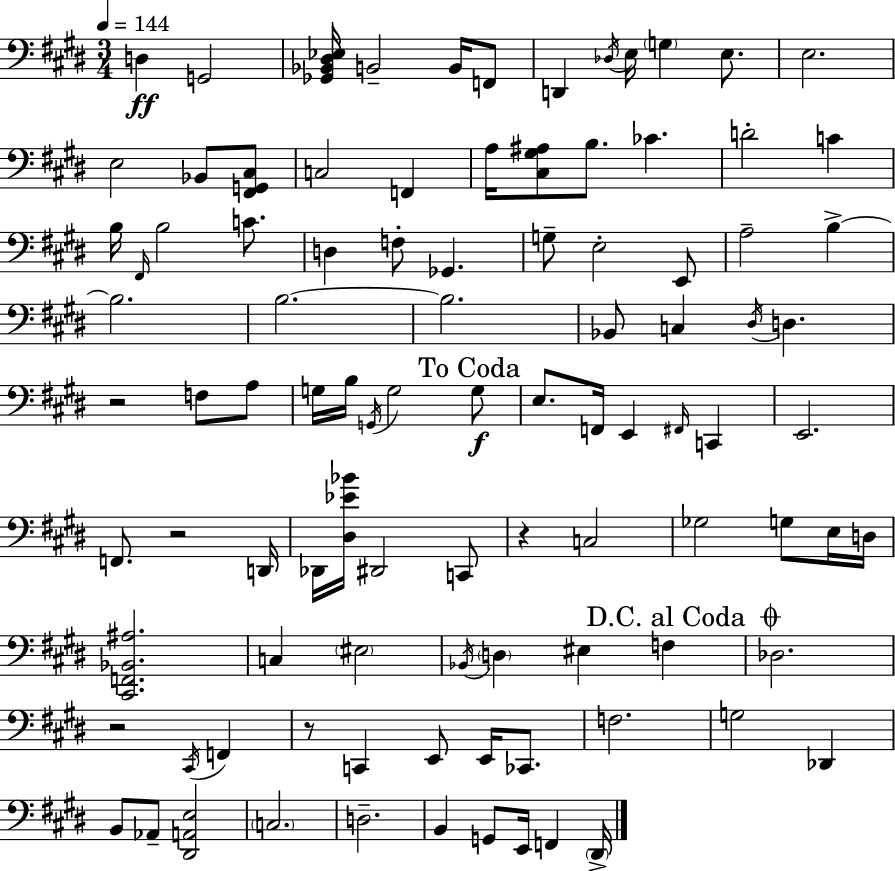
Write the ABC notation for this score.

X:1
T:
M:3/4
L:1/8
Q:1/4=144
K:E clef=bass
!ff!=D,2 =G,,4 | [_G,,_B,,D,_E,]/2 !tenuto!=B,,4 =B,,/2 =F,, | =D,,2 {/_D,/2} E,/2 =G,2 E,3/2 | E,6 |
E,4 _B,, [F,,=G,,C,] | =C,4 =F,,2 | A,/2 [C,G,^A,] B,3/2 _C3 | .=D4 =C2 |
B,/2 {F,,/2} B,4 =C3/2 | =D,2 .=F, _G,,3 | !tenuto!=G, .E,4 E,, | !tenuto!A,4 !accent!B,2- |
B,6 | B,6- | B,6 | _B,, =C,2 {/D,/2} =D,3 |
z4 =F, A, | =G,/2 B,/2 {/=G,,/2} =G,4 !f!=G, "^To Coda"| E,3/2 =F,,/2 E,,2 {^F,,/2} =C,,2 | E,,6 |
=F,,3/2 z4 =D,,/2 | _D,,/2 [^D,_E_B]/2 ^D,,4 =C,, | z2 =C,4 | _G,4 =G, E,/2 =D,/2 |
[C,,=F,,_B,,^A,]6 | =C,2 ^E,4 | {/_B,,/2} =D,2 ^E,2 =F,2 "^D.C. al Coda"| !coda!_D,6 |
z4 {/C,,/2} =F,,2 | z =C,,2 E,, E,,/2 _C,,3/2 | =F,6 | =G,4 _D,,2 |
B,, !tenuto!_A,, [D,,=A,,E,]4 | =C,6 | !tenuto!=D,6 | B,,2 =G,, E,,/2 =F,,2 !accent!D,,/2 |]